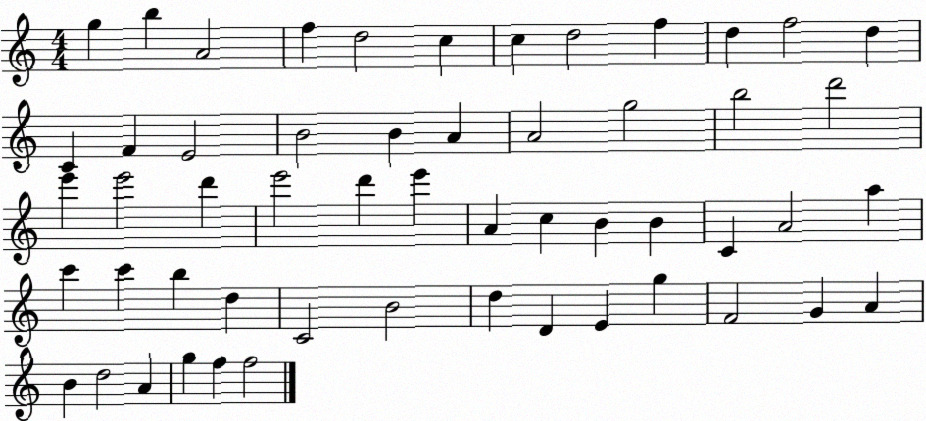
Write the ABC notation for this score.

X:1
T:
M:4/4
L:1/8
K:C
g2 b2 A4 | f2 d4 c2 | c2 d4 f2 | d2 f4 d2 |
C2 F2 E4 | B4 B2 A2 | A4 g4 | b4 d'4 |
e'2 e'4 d'2 | e'4 d'2 e'2 | A2 c2 B2 B2 | C2 A4 a2 |
c'2 c'2 b2 d2 | C4 B4 | d2 D2 E2 g2 | F4 G2 A2 |
B2 d4 A2 | g2 f2 f4 |]